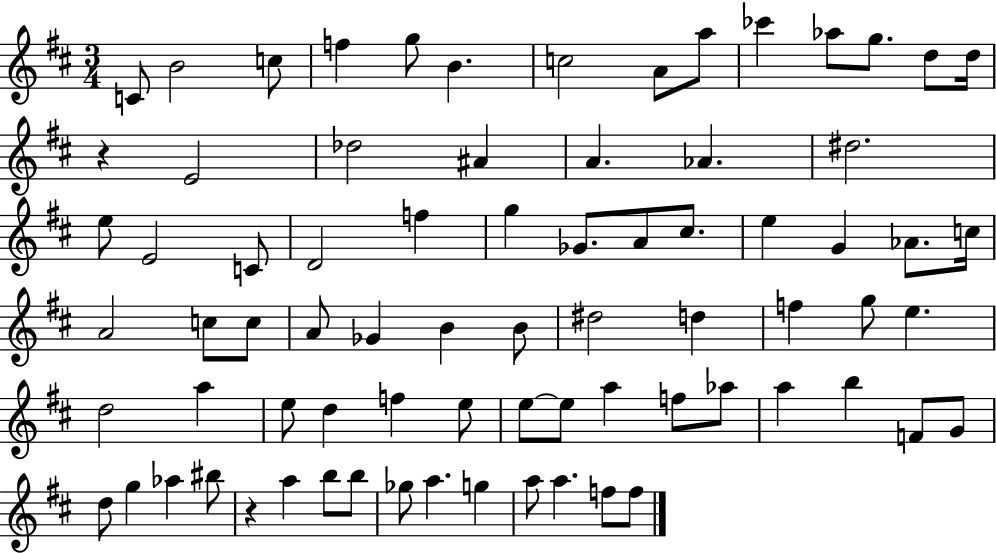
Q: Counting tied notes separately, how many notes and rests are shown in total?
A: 76